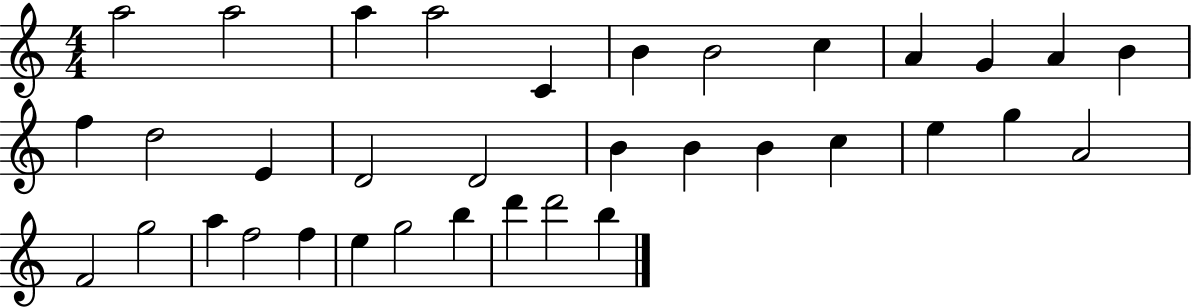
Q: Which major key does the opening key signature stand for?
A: C major